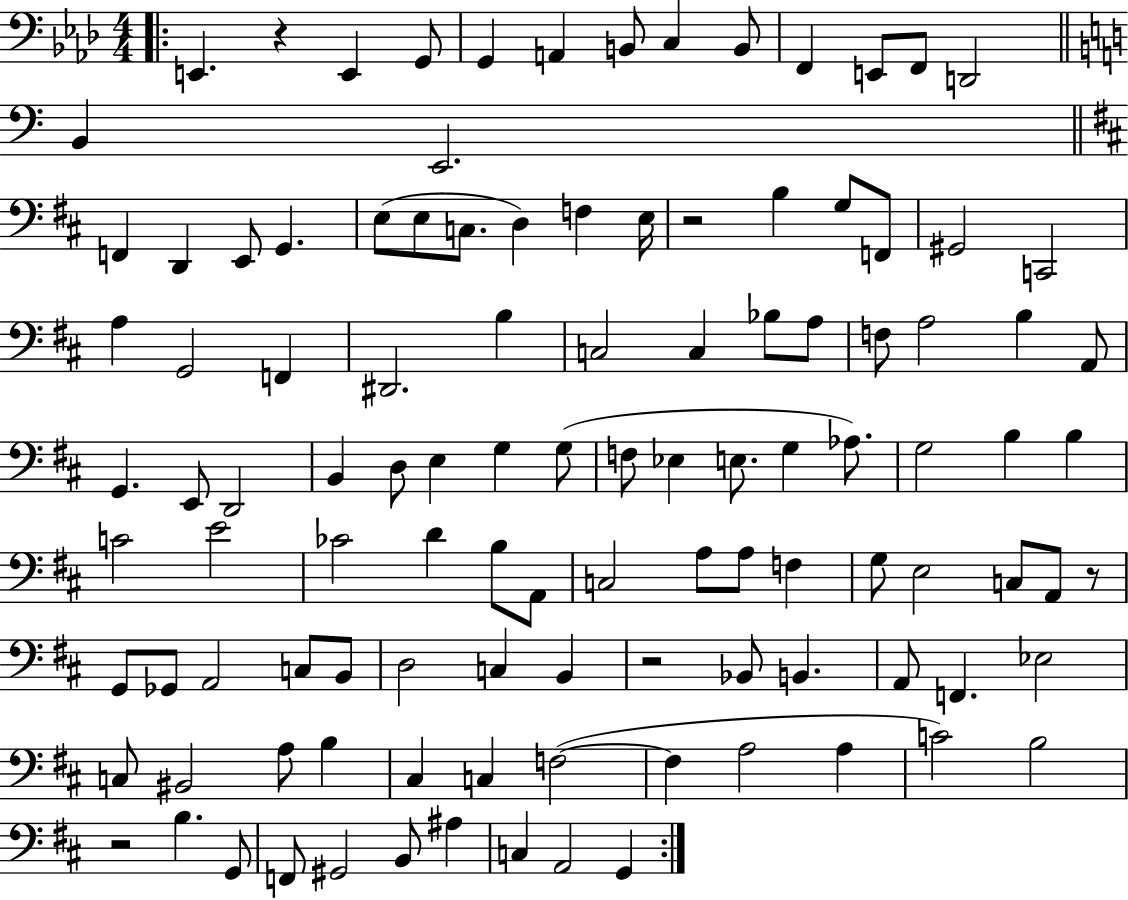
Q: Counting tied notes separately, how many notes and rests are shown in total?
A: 111